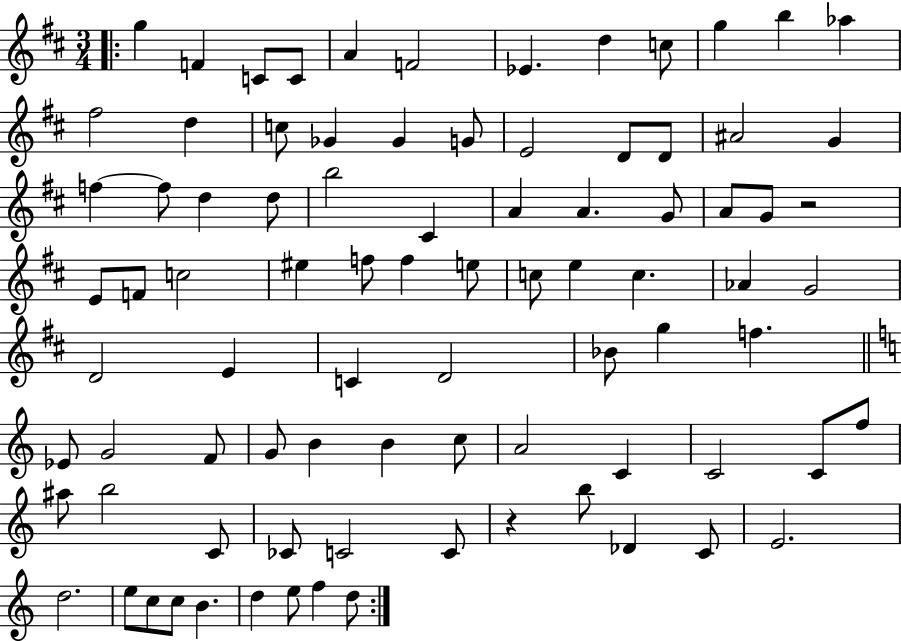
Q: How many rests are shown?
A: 2